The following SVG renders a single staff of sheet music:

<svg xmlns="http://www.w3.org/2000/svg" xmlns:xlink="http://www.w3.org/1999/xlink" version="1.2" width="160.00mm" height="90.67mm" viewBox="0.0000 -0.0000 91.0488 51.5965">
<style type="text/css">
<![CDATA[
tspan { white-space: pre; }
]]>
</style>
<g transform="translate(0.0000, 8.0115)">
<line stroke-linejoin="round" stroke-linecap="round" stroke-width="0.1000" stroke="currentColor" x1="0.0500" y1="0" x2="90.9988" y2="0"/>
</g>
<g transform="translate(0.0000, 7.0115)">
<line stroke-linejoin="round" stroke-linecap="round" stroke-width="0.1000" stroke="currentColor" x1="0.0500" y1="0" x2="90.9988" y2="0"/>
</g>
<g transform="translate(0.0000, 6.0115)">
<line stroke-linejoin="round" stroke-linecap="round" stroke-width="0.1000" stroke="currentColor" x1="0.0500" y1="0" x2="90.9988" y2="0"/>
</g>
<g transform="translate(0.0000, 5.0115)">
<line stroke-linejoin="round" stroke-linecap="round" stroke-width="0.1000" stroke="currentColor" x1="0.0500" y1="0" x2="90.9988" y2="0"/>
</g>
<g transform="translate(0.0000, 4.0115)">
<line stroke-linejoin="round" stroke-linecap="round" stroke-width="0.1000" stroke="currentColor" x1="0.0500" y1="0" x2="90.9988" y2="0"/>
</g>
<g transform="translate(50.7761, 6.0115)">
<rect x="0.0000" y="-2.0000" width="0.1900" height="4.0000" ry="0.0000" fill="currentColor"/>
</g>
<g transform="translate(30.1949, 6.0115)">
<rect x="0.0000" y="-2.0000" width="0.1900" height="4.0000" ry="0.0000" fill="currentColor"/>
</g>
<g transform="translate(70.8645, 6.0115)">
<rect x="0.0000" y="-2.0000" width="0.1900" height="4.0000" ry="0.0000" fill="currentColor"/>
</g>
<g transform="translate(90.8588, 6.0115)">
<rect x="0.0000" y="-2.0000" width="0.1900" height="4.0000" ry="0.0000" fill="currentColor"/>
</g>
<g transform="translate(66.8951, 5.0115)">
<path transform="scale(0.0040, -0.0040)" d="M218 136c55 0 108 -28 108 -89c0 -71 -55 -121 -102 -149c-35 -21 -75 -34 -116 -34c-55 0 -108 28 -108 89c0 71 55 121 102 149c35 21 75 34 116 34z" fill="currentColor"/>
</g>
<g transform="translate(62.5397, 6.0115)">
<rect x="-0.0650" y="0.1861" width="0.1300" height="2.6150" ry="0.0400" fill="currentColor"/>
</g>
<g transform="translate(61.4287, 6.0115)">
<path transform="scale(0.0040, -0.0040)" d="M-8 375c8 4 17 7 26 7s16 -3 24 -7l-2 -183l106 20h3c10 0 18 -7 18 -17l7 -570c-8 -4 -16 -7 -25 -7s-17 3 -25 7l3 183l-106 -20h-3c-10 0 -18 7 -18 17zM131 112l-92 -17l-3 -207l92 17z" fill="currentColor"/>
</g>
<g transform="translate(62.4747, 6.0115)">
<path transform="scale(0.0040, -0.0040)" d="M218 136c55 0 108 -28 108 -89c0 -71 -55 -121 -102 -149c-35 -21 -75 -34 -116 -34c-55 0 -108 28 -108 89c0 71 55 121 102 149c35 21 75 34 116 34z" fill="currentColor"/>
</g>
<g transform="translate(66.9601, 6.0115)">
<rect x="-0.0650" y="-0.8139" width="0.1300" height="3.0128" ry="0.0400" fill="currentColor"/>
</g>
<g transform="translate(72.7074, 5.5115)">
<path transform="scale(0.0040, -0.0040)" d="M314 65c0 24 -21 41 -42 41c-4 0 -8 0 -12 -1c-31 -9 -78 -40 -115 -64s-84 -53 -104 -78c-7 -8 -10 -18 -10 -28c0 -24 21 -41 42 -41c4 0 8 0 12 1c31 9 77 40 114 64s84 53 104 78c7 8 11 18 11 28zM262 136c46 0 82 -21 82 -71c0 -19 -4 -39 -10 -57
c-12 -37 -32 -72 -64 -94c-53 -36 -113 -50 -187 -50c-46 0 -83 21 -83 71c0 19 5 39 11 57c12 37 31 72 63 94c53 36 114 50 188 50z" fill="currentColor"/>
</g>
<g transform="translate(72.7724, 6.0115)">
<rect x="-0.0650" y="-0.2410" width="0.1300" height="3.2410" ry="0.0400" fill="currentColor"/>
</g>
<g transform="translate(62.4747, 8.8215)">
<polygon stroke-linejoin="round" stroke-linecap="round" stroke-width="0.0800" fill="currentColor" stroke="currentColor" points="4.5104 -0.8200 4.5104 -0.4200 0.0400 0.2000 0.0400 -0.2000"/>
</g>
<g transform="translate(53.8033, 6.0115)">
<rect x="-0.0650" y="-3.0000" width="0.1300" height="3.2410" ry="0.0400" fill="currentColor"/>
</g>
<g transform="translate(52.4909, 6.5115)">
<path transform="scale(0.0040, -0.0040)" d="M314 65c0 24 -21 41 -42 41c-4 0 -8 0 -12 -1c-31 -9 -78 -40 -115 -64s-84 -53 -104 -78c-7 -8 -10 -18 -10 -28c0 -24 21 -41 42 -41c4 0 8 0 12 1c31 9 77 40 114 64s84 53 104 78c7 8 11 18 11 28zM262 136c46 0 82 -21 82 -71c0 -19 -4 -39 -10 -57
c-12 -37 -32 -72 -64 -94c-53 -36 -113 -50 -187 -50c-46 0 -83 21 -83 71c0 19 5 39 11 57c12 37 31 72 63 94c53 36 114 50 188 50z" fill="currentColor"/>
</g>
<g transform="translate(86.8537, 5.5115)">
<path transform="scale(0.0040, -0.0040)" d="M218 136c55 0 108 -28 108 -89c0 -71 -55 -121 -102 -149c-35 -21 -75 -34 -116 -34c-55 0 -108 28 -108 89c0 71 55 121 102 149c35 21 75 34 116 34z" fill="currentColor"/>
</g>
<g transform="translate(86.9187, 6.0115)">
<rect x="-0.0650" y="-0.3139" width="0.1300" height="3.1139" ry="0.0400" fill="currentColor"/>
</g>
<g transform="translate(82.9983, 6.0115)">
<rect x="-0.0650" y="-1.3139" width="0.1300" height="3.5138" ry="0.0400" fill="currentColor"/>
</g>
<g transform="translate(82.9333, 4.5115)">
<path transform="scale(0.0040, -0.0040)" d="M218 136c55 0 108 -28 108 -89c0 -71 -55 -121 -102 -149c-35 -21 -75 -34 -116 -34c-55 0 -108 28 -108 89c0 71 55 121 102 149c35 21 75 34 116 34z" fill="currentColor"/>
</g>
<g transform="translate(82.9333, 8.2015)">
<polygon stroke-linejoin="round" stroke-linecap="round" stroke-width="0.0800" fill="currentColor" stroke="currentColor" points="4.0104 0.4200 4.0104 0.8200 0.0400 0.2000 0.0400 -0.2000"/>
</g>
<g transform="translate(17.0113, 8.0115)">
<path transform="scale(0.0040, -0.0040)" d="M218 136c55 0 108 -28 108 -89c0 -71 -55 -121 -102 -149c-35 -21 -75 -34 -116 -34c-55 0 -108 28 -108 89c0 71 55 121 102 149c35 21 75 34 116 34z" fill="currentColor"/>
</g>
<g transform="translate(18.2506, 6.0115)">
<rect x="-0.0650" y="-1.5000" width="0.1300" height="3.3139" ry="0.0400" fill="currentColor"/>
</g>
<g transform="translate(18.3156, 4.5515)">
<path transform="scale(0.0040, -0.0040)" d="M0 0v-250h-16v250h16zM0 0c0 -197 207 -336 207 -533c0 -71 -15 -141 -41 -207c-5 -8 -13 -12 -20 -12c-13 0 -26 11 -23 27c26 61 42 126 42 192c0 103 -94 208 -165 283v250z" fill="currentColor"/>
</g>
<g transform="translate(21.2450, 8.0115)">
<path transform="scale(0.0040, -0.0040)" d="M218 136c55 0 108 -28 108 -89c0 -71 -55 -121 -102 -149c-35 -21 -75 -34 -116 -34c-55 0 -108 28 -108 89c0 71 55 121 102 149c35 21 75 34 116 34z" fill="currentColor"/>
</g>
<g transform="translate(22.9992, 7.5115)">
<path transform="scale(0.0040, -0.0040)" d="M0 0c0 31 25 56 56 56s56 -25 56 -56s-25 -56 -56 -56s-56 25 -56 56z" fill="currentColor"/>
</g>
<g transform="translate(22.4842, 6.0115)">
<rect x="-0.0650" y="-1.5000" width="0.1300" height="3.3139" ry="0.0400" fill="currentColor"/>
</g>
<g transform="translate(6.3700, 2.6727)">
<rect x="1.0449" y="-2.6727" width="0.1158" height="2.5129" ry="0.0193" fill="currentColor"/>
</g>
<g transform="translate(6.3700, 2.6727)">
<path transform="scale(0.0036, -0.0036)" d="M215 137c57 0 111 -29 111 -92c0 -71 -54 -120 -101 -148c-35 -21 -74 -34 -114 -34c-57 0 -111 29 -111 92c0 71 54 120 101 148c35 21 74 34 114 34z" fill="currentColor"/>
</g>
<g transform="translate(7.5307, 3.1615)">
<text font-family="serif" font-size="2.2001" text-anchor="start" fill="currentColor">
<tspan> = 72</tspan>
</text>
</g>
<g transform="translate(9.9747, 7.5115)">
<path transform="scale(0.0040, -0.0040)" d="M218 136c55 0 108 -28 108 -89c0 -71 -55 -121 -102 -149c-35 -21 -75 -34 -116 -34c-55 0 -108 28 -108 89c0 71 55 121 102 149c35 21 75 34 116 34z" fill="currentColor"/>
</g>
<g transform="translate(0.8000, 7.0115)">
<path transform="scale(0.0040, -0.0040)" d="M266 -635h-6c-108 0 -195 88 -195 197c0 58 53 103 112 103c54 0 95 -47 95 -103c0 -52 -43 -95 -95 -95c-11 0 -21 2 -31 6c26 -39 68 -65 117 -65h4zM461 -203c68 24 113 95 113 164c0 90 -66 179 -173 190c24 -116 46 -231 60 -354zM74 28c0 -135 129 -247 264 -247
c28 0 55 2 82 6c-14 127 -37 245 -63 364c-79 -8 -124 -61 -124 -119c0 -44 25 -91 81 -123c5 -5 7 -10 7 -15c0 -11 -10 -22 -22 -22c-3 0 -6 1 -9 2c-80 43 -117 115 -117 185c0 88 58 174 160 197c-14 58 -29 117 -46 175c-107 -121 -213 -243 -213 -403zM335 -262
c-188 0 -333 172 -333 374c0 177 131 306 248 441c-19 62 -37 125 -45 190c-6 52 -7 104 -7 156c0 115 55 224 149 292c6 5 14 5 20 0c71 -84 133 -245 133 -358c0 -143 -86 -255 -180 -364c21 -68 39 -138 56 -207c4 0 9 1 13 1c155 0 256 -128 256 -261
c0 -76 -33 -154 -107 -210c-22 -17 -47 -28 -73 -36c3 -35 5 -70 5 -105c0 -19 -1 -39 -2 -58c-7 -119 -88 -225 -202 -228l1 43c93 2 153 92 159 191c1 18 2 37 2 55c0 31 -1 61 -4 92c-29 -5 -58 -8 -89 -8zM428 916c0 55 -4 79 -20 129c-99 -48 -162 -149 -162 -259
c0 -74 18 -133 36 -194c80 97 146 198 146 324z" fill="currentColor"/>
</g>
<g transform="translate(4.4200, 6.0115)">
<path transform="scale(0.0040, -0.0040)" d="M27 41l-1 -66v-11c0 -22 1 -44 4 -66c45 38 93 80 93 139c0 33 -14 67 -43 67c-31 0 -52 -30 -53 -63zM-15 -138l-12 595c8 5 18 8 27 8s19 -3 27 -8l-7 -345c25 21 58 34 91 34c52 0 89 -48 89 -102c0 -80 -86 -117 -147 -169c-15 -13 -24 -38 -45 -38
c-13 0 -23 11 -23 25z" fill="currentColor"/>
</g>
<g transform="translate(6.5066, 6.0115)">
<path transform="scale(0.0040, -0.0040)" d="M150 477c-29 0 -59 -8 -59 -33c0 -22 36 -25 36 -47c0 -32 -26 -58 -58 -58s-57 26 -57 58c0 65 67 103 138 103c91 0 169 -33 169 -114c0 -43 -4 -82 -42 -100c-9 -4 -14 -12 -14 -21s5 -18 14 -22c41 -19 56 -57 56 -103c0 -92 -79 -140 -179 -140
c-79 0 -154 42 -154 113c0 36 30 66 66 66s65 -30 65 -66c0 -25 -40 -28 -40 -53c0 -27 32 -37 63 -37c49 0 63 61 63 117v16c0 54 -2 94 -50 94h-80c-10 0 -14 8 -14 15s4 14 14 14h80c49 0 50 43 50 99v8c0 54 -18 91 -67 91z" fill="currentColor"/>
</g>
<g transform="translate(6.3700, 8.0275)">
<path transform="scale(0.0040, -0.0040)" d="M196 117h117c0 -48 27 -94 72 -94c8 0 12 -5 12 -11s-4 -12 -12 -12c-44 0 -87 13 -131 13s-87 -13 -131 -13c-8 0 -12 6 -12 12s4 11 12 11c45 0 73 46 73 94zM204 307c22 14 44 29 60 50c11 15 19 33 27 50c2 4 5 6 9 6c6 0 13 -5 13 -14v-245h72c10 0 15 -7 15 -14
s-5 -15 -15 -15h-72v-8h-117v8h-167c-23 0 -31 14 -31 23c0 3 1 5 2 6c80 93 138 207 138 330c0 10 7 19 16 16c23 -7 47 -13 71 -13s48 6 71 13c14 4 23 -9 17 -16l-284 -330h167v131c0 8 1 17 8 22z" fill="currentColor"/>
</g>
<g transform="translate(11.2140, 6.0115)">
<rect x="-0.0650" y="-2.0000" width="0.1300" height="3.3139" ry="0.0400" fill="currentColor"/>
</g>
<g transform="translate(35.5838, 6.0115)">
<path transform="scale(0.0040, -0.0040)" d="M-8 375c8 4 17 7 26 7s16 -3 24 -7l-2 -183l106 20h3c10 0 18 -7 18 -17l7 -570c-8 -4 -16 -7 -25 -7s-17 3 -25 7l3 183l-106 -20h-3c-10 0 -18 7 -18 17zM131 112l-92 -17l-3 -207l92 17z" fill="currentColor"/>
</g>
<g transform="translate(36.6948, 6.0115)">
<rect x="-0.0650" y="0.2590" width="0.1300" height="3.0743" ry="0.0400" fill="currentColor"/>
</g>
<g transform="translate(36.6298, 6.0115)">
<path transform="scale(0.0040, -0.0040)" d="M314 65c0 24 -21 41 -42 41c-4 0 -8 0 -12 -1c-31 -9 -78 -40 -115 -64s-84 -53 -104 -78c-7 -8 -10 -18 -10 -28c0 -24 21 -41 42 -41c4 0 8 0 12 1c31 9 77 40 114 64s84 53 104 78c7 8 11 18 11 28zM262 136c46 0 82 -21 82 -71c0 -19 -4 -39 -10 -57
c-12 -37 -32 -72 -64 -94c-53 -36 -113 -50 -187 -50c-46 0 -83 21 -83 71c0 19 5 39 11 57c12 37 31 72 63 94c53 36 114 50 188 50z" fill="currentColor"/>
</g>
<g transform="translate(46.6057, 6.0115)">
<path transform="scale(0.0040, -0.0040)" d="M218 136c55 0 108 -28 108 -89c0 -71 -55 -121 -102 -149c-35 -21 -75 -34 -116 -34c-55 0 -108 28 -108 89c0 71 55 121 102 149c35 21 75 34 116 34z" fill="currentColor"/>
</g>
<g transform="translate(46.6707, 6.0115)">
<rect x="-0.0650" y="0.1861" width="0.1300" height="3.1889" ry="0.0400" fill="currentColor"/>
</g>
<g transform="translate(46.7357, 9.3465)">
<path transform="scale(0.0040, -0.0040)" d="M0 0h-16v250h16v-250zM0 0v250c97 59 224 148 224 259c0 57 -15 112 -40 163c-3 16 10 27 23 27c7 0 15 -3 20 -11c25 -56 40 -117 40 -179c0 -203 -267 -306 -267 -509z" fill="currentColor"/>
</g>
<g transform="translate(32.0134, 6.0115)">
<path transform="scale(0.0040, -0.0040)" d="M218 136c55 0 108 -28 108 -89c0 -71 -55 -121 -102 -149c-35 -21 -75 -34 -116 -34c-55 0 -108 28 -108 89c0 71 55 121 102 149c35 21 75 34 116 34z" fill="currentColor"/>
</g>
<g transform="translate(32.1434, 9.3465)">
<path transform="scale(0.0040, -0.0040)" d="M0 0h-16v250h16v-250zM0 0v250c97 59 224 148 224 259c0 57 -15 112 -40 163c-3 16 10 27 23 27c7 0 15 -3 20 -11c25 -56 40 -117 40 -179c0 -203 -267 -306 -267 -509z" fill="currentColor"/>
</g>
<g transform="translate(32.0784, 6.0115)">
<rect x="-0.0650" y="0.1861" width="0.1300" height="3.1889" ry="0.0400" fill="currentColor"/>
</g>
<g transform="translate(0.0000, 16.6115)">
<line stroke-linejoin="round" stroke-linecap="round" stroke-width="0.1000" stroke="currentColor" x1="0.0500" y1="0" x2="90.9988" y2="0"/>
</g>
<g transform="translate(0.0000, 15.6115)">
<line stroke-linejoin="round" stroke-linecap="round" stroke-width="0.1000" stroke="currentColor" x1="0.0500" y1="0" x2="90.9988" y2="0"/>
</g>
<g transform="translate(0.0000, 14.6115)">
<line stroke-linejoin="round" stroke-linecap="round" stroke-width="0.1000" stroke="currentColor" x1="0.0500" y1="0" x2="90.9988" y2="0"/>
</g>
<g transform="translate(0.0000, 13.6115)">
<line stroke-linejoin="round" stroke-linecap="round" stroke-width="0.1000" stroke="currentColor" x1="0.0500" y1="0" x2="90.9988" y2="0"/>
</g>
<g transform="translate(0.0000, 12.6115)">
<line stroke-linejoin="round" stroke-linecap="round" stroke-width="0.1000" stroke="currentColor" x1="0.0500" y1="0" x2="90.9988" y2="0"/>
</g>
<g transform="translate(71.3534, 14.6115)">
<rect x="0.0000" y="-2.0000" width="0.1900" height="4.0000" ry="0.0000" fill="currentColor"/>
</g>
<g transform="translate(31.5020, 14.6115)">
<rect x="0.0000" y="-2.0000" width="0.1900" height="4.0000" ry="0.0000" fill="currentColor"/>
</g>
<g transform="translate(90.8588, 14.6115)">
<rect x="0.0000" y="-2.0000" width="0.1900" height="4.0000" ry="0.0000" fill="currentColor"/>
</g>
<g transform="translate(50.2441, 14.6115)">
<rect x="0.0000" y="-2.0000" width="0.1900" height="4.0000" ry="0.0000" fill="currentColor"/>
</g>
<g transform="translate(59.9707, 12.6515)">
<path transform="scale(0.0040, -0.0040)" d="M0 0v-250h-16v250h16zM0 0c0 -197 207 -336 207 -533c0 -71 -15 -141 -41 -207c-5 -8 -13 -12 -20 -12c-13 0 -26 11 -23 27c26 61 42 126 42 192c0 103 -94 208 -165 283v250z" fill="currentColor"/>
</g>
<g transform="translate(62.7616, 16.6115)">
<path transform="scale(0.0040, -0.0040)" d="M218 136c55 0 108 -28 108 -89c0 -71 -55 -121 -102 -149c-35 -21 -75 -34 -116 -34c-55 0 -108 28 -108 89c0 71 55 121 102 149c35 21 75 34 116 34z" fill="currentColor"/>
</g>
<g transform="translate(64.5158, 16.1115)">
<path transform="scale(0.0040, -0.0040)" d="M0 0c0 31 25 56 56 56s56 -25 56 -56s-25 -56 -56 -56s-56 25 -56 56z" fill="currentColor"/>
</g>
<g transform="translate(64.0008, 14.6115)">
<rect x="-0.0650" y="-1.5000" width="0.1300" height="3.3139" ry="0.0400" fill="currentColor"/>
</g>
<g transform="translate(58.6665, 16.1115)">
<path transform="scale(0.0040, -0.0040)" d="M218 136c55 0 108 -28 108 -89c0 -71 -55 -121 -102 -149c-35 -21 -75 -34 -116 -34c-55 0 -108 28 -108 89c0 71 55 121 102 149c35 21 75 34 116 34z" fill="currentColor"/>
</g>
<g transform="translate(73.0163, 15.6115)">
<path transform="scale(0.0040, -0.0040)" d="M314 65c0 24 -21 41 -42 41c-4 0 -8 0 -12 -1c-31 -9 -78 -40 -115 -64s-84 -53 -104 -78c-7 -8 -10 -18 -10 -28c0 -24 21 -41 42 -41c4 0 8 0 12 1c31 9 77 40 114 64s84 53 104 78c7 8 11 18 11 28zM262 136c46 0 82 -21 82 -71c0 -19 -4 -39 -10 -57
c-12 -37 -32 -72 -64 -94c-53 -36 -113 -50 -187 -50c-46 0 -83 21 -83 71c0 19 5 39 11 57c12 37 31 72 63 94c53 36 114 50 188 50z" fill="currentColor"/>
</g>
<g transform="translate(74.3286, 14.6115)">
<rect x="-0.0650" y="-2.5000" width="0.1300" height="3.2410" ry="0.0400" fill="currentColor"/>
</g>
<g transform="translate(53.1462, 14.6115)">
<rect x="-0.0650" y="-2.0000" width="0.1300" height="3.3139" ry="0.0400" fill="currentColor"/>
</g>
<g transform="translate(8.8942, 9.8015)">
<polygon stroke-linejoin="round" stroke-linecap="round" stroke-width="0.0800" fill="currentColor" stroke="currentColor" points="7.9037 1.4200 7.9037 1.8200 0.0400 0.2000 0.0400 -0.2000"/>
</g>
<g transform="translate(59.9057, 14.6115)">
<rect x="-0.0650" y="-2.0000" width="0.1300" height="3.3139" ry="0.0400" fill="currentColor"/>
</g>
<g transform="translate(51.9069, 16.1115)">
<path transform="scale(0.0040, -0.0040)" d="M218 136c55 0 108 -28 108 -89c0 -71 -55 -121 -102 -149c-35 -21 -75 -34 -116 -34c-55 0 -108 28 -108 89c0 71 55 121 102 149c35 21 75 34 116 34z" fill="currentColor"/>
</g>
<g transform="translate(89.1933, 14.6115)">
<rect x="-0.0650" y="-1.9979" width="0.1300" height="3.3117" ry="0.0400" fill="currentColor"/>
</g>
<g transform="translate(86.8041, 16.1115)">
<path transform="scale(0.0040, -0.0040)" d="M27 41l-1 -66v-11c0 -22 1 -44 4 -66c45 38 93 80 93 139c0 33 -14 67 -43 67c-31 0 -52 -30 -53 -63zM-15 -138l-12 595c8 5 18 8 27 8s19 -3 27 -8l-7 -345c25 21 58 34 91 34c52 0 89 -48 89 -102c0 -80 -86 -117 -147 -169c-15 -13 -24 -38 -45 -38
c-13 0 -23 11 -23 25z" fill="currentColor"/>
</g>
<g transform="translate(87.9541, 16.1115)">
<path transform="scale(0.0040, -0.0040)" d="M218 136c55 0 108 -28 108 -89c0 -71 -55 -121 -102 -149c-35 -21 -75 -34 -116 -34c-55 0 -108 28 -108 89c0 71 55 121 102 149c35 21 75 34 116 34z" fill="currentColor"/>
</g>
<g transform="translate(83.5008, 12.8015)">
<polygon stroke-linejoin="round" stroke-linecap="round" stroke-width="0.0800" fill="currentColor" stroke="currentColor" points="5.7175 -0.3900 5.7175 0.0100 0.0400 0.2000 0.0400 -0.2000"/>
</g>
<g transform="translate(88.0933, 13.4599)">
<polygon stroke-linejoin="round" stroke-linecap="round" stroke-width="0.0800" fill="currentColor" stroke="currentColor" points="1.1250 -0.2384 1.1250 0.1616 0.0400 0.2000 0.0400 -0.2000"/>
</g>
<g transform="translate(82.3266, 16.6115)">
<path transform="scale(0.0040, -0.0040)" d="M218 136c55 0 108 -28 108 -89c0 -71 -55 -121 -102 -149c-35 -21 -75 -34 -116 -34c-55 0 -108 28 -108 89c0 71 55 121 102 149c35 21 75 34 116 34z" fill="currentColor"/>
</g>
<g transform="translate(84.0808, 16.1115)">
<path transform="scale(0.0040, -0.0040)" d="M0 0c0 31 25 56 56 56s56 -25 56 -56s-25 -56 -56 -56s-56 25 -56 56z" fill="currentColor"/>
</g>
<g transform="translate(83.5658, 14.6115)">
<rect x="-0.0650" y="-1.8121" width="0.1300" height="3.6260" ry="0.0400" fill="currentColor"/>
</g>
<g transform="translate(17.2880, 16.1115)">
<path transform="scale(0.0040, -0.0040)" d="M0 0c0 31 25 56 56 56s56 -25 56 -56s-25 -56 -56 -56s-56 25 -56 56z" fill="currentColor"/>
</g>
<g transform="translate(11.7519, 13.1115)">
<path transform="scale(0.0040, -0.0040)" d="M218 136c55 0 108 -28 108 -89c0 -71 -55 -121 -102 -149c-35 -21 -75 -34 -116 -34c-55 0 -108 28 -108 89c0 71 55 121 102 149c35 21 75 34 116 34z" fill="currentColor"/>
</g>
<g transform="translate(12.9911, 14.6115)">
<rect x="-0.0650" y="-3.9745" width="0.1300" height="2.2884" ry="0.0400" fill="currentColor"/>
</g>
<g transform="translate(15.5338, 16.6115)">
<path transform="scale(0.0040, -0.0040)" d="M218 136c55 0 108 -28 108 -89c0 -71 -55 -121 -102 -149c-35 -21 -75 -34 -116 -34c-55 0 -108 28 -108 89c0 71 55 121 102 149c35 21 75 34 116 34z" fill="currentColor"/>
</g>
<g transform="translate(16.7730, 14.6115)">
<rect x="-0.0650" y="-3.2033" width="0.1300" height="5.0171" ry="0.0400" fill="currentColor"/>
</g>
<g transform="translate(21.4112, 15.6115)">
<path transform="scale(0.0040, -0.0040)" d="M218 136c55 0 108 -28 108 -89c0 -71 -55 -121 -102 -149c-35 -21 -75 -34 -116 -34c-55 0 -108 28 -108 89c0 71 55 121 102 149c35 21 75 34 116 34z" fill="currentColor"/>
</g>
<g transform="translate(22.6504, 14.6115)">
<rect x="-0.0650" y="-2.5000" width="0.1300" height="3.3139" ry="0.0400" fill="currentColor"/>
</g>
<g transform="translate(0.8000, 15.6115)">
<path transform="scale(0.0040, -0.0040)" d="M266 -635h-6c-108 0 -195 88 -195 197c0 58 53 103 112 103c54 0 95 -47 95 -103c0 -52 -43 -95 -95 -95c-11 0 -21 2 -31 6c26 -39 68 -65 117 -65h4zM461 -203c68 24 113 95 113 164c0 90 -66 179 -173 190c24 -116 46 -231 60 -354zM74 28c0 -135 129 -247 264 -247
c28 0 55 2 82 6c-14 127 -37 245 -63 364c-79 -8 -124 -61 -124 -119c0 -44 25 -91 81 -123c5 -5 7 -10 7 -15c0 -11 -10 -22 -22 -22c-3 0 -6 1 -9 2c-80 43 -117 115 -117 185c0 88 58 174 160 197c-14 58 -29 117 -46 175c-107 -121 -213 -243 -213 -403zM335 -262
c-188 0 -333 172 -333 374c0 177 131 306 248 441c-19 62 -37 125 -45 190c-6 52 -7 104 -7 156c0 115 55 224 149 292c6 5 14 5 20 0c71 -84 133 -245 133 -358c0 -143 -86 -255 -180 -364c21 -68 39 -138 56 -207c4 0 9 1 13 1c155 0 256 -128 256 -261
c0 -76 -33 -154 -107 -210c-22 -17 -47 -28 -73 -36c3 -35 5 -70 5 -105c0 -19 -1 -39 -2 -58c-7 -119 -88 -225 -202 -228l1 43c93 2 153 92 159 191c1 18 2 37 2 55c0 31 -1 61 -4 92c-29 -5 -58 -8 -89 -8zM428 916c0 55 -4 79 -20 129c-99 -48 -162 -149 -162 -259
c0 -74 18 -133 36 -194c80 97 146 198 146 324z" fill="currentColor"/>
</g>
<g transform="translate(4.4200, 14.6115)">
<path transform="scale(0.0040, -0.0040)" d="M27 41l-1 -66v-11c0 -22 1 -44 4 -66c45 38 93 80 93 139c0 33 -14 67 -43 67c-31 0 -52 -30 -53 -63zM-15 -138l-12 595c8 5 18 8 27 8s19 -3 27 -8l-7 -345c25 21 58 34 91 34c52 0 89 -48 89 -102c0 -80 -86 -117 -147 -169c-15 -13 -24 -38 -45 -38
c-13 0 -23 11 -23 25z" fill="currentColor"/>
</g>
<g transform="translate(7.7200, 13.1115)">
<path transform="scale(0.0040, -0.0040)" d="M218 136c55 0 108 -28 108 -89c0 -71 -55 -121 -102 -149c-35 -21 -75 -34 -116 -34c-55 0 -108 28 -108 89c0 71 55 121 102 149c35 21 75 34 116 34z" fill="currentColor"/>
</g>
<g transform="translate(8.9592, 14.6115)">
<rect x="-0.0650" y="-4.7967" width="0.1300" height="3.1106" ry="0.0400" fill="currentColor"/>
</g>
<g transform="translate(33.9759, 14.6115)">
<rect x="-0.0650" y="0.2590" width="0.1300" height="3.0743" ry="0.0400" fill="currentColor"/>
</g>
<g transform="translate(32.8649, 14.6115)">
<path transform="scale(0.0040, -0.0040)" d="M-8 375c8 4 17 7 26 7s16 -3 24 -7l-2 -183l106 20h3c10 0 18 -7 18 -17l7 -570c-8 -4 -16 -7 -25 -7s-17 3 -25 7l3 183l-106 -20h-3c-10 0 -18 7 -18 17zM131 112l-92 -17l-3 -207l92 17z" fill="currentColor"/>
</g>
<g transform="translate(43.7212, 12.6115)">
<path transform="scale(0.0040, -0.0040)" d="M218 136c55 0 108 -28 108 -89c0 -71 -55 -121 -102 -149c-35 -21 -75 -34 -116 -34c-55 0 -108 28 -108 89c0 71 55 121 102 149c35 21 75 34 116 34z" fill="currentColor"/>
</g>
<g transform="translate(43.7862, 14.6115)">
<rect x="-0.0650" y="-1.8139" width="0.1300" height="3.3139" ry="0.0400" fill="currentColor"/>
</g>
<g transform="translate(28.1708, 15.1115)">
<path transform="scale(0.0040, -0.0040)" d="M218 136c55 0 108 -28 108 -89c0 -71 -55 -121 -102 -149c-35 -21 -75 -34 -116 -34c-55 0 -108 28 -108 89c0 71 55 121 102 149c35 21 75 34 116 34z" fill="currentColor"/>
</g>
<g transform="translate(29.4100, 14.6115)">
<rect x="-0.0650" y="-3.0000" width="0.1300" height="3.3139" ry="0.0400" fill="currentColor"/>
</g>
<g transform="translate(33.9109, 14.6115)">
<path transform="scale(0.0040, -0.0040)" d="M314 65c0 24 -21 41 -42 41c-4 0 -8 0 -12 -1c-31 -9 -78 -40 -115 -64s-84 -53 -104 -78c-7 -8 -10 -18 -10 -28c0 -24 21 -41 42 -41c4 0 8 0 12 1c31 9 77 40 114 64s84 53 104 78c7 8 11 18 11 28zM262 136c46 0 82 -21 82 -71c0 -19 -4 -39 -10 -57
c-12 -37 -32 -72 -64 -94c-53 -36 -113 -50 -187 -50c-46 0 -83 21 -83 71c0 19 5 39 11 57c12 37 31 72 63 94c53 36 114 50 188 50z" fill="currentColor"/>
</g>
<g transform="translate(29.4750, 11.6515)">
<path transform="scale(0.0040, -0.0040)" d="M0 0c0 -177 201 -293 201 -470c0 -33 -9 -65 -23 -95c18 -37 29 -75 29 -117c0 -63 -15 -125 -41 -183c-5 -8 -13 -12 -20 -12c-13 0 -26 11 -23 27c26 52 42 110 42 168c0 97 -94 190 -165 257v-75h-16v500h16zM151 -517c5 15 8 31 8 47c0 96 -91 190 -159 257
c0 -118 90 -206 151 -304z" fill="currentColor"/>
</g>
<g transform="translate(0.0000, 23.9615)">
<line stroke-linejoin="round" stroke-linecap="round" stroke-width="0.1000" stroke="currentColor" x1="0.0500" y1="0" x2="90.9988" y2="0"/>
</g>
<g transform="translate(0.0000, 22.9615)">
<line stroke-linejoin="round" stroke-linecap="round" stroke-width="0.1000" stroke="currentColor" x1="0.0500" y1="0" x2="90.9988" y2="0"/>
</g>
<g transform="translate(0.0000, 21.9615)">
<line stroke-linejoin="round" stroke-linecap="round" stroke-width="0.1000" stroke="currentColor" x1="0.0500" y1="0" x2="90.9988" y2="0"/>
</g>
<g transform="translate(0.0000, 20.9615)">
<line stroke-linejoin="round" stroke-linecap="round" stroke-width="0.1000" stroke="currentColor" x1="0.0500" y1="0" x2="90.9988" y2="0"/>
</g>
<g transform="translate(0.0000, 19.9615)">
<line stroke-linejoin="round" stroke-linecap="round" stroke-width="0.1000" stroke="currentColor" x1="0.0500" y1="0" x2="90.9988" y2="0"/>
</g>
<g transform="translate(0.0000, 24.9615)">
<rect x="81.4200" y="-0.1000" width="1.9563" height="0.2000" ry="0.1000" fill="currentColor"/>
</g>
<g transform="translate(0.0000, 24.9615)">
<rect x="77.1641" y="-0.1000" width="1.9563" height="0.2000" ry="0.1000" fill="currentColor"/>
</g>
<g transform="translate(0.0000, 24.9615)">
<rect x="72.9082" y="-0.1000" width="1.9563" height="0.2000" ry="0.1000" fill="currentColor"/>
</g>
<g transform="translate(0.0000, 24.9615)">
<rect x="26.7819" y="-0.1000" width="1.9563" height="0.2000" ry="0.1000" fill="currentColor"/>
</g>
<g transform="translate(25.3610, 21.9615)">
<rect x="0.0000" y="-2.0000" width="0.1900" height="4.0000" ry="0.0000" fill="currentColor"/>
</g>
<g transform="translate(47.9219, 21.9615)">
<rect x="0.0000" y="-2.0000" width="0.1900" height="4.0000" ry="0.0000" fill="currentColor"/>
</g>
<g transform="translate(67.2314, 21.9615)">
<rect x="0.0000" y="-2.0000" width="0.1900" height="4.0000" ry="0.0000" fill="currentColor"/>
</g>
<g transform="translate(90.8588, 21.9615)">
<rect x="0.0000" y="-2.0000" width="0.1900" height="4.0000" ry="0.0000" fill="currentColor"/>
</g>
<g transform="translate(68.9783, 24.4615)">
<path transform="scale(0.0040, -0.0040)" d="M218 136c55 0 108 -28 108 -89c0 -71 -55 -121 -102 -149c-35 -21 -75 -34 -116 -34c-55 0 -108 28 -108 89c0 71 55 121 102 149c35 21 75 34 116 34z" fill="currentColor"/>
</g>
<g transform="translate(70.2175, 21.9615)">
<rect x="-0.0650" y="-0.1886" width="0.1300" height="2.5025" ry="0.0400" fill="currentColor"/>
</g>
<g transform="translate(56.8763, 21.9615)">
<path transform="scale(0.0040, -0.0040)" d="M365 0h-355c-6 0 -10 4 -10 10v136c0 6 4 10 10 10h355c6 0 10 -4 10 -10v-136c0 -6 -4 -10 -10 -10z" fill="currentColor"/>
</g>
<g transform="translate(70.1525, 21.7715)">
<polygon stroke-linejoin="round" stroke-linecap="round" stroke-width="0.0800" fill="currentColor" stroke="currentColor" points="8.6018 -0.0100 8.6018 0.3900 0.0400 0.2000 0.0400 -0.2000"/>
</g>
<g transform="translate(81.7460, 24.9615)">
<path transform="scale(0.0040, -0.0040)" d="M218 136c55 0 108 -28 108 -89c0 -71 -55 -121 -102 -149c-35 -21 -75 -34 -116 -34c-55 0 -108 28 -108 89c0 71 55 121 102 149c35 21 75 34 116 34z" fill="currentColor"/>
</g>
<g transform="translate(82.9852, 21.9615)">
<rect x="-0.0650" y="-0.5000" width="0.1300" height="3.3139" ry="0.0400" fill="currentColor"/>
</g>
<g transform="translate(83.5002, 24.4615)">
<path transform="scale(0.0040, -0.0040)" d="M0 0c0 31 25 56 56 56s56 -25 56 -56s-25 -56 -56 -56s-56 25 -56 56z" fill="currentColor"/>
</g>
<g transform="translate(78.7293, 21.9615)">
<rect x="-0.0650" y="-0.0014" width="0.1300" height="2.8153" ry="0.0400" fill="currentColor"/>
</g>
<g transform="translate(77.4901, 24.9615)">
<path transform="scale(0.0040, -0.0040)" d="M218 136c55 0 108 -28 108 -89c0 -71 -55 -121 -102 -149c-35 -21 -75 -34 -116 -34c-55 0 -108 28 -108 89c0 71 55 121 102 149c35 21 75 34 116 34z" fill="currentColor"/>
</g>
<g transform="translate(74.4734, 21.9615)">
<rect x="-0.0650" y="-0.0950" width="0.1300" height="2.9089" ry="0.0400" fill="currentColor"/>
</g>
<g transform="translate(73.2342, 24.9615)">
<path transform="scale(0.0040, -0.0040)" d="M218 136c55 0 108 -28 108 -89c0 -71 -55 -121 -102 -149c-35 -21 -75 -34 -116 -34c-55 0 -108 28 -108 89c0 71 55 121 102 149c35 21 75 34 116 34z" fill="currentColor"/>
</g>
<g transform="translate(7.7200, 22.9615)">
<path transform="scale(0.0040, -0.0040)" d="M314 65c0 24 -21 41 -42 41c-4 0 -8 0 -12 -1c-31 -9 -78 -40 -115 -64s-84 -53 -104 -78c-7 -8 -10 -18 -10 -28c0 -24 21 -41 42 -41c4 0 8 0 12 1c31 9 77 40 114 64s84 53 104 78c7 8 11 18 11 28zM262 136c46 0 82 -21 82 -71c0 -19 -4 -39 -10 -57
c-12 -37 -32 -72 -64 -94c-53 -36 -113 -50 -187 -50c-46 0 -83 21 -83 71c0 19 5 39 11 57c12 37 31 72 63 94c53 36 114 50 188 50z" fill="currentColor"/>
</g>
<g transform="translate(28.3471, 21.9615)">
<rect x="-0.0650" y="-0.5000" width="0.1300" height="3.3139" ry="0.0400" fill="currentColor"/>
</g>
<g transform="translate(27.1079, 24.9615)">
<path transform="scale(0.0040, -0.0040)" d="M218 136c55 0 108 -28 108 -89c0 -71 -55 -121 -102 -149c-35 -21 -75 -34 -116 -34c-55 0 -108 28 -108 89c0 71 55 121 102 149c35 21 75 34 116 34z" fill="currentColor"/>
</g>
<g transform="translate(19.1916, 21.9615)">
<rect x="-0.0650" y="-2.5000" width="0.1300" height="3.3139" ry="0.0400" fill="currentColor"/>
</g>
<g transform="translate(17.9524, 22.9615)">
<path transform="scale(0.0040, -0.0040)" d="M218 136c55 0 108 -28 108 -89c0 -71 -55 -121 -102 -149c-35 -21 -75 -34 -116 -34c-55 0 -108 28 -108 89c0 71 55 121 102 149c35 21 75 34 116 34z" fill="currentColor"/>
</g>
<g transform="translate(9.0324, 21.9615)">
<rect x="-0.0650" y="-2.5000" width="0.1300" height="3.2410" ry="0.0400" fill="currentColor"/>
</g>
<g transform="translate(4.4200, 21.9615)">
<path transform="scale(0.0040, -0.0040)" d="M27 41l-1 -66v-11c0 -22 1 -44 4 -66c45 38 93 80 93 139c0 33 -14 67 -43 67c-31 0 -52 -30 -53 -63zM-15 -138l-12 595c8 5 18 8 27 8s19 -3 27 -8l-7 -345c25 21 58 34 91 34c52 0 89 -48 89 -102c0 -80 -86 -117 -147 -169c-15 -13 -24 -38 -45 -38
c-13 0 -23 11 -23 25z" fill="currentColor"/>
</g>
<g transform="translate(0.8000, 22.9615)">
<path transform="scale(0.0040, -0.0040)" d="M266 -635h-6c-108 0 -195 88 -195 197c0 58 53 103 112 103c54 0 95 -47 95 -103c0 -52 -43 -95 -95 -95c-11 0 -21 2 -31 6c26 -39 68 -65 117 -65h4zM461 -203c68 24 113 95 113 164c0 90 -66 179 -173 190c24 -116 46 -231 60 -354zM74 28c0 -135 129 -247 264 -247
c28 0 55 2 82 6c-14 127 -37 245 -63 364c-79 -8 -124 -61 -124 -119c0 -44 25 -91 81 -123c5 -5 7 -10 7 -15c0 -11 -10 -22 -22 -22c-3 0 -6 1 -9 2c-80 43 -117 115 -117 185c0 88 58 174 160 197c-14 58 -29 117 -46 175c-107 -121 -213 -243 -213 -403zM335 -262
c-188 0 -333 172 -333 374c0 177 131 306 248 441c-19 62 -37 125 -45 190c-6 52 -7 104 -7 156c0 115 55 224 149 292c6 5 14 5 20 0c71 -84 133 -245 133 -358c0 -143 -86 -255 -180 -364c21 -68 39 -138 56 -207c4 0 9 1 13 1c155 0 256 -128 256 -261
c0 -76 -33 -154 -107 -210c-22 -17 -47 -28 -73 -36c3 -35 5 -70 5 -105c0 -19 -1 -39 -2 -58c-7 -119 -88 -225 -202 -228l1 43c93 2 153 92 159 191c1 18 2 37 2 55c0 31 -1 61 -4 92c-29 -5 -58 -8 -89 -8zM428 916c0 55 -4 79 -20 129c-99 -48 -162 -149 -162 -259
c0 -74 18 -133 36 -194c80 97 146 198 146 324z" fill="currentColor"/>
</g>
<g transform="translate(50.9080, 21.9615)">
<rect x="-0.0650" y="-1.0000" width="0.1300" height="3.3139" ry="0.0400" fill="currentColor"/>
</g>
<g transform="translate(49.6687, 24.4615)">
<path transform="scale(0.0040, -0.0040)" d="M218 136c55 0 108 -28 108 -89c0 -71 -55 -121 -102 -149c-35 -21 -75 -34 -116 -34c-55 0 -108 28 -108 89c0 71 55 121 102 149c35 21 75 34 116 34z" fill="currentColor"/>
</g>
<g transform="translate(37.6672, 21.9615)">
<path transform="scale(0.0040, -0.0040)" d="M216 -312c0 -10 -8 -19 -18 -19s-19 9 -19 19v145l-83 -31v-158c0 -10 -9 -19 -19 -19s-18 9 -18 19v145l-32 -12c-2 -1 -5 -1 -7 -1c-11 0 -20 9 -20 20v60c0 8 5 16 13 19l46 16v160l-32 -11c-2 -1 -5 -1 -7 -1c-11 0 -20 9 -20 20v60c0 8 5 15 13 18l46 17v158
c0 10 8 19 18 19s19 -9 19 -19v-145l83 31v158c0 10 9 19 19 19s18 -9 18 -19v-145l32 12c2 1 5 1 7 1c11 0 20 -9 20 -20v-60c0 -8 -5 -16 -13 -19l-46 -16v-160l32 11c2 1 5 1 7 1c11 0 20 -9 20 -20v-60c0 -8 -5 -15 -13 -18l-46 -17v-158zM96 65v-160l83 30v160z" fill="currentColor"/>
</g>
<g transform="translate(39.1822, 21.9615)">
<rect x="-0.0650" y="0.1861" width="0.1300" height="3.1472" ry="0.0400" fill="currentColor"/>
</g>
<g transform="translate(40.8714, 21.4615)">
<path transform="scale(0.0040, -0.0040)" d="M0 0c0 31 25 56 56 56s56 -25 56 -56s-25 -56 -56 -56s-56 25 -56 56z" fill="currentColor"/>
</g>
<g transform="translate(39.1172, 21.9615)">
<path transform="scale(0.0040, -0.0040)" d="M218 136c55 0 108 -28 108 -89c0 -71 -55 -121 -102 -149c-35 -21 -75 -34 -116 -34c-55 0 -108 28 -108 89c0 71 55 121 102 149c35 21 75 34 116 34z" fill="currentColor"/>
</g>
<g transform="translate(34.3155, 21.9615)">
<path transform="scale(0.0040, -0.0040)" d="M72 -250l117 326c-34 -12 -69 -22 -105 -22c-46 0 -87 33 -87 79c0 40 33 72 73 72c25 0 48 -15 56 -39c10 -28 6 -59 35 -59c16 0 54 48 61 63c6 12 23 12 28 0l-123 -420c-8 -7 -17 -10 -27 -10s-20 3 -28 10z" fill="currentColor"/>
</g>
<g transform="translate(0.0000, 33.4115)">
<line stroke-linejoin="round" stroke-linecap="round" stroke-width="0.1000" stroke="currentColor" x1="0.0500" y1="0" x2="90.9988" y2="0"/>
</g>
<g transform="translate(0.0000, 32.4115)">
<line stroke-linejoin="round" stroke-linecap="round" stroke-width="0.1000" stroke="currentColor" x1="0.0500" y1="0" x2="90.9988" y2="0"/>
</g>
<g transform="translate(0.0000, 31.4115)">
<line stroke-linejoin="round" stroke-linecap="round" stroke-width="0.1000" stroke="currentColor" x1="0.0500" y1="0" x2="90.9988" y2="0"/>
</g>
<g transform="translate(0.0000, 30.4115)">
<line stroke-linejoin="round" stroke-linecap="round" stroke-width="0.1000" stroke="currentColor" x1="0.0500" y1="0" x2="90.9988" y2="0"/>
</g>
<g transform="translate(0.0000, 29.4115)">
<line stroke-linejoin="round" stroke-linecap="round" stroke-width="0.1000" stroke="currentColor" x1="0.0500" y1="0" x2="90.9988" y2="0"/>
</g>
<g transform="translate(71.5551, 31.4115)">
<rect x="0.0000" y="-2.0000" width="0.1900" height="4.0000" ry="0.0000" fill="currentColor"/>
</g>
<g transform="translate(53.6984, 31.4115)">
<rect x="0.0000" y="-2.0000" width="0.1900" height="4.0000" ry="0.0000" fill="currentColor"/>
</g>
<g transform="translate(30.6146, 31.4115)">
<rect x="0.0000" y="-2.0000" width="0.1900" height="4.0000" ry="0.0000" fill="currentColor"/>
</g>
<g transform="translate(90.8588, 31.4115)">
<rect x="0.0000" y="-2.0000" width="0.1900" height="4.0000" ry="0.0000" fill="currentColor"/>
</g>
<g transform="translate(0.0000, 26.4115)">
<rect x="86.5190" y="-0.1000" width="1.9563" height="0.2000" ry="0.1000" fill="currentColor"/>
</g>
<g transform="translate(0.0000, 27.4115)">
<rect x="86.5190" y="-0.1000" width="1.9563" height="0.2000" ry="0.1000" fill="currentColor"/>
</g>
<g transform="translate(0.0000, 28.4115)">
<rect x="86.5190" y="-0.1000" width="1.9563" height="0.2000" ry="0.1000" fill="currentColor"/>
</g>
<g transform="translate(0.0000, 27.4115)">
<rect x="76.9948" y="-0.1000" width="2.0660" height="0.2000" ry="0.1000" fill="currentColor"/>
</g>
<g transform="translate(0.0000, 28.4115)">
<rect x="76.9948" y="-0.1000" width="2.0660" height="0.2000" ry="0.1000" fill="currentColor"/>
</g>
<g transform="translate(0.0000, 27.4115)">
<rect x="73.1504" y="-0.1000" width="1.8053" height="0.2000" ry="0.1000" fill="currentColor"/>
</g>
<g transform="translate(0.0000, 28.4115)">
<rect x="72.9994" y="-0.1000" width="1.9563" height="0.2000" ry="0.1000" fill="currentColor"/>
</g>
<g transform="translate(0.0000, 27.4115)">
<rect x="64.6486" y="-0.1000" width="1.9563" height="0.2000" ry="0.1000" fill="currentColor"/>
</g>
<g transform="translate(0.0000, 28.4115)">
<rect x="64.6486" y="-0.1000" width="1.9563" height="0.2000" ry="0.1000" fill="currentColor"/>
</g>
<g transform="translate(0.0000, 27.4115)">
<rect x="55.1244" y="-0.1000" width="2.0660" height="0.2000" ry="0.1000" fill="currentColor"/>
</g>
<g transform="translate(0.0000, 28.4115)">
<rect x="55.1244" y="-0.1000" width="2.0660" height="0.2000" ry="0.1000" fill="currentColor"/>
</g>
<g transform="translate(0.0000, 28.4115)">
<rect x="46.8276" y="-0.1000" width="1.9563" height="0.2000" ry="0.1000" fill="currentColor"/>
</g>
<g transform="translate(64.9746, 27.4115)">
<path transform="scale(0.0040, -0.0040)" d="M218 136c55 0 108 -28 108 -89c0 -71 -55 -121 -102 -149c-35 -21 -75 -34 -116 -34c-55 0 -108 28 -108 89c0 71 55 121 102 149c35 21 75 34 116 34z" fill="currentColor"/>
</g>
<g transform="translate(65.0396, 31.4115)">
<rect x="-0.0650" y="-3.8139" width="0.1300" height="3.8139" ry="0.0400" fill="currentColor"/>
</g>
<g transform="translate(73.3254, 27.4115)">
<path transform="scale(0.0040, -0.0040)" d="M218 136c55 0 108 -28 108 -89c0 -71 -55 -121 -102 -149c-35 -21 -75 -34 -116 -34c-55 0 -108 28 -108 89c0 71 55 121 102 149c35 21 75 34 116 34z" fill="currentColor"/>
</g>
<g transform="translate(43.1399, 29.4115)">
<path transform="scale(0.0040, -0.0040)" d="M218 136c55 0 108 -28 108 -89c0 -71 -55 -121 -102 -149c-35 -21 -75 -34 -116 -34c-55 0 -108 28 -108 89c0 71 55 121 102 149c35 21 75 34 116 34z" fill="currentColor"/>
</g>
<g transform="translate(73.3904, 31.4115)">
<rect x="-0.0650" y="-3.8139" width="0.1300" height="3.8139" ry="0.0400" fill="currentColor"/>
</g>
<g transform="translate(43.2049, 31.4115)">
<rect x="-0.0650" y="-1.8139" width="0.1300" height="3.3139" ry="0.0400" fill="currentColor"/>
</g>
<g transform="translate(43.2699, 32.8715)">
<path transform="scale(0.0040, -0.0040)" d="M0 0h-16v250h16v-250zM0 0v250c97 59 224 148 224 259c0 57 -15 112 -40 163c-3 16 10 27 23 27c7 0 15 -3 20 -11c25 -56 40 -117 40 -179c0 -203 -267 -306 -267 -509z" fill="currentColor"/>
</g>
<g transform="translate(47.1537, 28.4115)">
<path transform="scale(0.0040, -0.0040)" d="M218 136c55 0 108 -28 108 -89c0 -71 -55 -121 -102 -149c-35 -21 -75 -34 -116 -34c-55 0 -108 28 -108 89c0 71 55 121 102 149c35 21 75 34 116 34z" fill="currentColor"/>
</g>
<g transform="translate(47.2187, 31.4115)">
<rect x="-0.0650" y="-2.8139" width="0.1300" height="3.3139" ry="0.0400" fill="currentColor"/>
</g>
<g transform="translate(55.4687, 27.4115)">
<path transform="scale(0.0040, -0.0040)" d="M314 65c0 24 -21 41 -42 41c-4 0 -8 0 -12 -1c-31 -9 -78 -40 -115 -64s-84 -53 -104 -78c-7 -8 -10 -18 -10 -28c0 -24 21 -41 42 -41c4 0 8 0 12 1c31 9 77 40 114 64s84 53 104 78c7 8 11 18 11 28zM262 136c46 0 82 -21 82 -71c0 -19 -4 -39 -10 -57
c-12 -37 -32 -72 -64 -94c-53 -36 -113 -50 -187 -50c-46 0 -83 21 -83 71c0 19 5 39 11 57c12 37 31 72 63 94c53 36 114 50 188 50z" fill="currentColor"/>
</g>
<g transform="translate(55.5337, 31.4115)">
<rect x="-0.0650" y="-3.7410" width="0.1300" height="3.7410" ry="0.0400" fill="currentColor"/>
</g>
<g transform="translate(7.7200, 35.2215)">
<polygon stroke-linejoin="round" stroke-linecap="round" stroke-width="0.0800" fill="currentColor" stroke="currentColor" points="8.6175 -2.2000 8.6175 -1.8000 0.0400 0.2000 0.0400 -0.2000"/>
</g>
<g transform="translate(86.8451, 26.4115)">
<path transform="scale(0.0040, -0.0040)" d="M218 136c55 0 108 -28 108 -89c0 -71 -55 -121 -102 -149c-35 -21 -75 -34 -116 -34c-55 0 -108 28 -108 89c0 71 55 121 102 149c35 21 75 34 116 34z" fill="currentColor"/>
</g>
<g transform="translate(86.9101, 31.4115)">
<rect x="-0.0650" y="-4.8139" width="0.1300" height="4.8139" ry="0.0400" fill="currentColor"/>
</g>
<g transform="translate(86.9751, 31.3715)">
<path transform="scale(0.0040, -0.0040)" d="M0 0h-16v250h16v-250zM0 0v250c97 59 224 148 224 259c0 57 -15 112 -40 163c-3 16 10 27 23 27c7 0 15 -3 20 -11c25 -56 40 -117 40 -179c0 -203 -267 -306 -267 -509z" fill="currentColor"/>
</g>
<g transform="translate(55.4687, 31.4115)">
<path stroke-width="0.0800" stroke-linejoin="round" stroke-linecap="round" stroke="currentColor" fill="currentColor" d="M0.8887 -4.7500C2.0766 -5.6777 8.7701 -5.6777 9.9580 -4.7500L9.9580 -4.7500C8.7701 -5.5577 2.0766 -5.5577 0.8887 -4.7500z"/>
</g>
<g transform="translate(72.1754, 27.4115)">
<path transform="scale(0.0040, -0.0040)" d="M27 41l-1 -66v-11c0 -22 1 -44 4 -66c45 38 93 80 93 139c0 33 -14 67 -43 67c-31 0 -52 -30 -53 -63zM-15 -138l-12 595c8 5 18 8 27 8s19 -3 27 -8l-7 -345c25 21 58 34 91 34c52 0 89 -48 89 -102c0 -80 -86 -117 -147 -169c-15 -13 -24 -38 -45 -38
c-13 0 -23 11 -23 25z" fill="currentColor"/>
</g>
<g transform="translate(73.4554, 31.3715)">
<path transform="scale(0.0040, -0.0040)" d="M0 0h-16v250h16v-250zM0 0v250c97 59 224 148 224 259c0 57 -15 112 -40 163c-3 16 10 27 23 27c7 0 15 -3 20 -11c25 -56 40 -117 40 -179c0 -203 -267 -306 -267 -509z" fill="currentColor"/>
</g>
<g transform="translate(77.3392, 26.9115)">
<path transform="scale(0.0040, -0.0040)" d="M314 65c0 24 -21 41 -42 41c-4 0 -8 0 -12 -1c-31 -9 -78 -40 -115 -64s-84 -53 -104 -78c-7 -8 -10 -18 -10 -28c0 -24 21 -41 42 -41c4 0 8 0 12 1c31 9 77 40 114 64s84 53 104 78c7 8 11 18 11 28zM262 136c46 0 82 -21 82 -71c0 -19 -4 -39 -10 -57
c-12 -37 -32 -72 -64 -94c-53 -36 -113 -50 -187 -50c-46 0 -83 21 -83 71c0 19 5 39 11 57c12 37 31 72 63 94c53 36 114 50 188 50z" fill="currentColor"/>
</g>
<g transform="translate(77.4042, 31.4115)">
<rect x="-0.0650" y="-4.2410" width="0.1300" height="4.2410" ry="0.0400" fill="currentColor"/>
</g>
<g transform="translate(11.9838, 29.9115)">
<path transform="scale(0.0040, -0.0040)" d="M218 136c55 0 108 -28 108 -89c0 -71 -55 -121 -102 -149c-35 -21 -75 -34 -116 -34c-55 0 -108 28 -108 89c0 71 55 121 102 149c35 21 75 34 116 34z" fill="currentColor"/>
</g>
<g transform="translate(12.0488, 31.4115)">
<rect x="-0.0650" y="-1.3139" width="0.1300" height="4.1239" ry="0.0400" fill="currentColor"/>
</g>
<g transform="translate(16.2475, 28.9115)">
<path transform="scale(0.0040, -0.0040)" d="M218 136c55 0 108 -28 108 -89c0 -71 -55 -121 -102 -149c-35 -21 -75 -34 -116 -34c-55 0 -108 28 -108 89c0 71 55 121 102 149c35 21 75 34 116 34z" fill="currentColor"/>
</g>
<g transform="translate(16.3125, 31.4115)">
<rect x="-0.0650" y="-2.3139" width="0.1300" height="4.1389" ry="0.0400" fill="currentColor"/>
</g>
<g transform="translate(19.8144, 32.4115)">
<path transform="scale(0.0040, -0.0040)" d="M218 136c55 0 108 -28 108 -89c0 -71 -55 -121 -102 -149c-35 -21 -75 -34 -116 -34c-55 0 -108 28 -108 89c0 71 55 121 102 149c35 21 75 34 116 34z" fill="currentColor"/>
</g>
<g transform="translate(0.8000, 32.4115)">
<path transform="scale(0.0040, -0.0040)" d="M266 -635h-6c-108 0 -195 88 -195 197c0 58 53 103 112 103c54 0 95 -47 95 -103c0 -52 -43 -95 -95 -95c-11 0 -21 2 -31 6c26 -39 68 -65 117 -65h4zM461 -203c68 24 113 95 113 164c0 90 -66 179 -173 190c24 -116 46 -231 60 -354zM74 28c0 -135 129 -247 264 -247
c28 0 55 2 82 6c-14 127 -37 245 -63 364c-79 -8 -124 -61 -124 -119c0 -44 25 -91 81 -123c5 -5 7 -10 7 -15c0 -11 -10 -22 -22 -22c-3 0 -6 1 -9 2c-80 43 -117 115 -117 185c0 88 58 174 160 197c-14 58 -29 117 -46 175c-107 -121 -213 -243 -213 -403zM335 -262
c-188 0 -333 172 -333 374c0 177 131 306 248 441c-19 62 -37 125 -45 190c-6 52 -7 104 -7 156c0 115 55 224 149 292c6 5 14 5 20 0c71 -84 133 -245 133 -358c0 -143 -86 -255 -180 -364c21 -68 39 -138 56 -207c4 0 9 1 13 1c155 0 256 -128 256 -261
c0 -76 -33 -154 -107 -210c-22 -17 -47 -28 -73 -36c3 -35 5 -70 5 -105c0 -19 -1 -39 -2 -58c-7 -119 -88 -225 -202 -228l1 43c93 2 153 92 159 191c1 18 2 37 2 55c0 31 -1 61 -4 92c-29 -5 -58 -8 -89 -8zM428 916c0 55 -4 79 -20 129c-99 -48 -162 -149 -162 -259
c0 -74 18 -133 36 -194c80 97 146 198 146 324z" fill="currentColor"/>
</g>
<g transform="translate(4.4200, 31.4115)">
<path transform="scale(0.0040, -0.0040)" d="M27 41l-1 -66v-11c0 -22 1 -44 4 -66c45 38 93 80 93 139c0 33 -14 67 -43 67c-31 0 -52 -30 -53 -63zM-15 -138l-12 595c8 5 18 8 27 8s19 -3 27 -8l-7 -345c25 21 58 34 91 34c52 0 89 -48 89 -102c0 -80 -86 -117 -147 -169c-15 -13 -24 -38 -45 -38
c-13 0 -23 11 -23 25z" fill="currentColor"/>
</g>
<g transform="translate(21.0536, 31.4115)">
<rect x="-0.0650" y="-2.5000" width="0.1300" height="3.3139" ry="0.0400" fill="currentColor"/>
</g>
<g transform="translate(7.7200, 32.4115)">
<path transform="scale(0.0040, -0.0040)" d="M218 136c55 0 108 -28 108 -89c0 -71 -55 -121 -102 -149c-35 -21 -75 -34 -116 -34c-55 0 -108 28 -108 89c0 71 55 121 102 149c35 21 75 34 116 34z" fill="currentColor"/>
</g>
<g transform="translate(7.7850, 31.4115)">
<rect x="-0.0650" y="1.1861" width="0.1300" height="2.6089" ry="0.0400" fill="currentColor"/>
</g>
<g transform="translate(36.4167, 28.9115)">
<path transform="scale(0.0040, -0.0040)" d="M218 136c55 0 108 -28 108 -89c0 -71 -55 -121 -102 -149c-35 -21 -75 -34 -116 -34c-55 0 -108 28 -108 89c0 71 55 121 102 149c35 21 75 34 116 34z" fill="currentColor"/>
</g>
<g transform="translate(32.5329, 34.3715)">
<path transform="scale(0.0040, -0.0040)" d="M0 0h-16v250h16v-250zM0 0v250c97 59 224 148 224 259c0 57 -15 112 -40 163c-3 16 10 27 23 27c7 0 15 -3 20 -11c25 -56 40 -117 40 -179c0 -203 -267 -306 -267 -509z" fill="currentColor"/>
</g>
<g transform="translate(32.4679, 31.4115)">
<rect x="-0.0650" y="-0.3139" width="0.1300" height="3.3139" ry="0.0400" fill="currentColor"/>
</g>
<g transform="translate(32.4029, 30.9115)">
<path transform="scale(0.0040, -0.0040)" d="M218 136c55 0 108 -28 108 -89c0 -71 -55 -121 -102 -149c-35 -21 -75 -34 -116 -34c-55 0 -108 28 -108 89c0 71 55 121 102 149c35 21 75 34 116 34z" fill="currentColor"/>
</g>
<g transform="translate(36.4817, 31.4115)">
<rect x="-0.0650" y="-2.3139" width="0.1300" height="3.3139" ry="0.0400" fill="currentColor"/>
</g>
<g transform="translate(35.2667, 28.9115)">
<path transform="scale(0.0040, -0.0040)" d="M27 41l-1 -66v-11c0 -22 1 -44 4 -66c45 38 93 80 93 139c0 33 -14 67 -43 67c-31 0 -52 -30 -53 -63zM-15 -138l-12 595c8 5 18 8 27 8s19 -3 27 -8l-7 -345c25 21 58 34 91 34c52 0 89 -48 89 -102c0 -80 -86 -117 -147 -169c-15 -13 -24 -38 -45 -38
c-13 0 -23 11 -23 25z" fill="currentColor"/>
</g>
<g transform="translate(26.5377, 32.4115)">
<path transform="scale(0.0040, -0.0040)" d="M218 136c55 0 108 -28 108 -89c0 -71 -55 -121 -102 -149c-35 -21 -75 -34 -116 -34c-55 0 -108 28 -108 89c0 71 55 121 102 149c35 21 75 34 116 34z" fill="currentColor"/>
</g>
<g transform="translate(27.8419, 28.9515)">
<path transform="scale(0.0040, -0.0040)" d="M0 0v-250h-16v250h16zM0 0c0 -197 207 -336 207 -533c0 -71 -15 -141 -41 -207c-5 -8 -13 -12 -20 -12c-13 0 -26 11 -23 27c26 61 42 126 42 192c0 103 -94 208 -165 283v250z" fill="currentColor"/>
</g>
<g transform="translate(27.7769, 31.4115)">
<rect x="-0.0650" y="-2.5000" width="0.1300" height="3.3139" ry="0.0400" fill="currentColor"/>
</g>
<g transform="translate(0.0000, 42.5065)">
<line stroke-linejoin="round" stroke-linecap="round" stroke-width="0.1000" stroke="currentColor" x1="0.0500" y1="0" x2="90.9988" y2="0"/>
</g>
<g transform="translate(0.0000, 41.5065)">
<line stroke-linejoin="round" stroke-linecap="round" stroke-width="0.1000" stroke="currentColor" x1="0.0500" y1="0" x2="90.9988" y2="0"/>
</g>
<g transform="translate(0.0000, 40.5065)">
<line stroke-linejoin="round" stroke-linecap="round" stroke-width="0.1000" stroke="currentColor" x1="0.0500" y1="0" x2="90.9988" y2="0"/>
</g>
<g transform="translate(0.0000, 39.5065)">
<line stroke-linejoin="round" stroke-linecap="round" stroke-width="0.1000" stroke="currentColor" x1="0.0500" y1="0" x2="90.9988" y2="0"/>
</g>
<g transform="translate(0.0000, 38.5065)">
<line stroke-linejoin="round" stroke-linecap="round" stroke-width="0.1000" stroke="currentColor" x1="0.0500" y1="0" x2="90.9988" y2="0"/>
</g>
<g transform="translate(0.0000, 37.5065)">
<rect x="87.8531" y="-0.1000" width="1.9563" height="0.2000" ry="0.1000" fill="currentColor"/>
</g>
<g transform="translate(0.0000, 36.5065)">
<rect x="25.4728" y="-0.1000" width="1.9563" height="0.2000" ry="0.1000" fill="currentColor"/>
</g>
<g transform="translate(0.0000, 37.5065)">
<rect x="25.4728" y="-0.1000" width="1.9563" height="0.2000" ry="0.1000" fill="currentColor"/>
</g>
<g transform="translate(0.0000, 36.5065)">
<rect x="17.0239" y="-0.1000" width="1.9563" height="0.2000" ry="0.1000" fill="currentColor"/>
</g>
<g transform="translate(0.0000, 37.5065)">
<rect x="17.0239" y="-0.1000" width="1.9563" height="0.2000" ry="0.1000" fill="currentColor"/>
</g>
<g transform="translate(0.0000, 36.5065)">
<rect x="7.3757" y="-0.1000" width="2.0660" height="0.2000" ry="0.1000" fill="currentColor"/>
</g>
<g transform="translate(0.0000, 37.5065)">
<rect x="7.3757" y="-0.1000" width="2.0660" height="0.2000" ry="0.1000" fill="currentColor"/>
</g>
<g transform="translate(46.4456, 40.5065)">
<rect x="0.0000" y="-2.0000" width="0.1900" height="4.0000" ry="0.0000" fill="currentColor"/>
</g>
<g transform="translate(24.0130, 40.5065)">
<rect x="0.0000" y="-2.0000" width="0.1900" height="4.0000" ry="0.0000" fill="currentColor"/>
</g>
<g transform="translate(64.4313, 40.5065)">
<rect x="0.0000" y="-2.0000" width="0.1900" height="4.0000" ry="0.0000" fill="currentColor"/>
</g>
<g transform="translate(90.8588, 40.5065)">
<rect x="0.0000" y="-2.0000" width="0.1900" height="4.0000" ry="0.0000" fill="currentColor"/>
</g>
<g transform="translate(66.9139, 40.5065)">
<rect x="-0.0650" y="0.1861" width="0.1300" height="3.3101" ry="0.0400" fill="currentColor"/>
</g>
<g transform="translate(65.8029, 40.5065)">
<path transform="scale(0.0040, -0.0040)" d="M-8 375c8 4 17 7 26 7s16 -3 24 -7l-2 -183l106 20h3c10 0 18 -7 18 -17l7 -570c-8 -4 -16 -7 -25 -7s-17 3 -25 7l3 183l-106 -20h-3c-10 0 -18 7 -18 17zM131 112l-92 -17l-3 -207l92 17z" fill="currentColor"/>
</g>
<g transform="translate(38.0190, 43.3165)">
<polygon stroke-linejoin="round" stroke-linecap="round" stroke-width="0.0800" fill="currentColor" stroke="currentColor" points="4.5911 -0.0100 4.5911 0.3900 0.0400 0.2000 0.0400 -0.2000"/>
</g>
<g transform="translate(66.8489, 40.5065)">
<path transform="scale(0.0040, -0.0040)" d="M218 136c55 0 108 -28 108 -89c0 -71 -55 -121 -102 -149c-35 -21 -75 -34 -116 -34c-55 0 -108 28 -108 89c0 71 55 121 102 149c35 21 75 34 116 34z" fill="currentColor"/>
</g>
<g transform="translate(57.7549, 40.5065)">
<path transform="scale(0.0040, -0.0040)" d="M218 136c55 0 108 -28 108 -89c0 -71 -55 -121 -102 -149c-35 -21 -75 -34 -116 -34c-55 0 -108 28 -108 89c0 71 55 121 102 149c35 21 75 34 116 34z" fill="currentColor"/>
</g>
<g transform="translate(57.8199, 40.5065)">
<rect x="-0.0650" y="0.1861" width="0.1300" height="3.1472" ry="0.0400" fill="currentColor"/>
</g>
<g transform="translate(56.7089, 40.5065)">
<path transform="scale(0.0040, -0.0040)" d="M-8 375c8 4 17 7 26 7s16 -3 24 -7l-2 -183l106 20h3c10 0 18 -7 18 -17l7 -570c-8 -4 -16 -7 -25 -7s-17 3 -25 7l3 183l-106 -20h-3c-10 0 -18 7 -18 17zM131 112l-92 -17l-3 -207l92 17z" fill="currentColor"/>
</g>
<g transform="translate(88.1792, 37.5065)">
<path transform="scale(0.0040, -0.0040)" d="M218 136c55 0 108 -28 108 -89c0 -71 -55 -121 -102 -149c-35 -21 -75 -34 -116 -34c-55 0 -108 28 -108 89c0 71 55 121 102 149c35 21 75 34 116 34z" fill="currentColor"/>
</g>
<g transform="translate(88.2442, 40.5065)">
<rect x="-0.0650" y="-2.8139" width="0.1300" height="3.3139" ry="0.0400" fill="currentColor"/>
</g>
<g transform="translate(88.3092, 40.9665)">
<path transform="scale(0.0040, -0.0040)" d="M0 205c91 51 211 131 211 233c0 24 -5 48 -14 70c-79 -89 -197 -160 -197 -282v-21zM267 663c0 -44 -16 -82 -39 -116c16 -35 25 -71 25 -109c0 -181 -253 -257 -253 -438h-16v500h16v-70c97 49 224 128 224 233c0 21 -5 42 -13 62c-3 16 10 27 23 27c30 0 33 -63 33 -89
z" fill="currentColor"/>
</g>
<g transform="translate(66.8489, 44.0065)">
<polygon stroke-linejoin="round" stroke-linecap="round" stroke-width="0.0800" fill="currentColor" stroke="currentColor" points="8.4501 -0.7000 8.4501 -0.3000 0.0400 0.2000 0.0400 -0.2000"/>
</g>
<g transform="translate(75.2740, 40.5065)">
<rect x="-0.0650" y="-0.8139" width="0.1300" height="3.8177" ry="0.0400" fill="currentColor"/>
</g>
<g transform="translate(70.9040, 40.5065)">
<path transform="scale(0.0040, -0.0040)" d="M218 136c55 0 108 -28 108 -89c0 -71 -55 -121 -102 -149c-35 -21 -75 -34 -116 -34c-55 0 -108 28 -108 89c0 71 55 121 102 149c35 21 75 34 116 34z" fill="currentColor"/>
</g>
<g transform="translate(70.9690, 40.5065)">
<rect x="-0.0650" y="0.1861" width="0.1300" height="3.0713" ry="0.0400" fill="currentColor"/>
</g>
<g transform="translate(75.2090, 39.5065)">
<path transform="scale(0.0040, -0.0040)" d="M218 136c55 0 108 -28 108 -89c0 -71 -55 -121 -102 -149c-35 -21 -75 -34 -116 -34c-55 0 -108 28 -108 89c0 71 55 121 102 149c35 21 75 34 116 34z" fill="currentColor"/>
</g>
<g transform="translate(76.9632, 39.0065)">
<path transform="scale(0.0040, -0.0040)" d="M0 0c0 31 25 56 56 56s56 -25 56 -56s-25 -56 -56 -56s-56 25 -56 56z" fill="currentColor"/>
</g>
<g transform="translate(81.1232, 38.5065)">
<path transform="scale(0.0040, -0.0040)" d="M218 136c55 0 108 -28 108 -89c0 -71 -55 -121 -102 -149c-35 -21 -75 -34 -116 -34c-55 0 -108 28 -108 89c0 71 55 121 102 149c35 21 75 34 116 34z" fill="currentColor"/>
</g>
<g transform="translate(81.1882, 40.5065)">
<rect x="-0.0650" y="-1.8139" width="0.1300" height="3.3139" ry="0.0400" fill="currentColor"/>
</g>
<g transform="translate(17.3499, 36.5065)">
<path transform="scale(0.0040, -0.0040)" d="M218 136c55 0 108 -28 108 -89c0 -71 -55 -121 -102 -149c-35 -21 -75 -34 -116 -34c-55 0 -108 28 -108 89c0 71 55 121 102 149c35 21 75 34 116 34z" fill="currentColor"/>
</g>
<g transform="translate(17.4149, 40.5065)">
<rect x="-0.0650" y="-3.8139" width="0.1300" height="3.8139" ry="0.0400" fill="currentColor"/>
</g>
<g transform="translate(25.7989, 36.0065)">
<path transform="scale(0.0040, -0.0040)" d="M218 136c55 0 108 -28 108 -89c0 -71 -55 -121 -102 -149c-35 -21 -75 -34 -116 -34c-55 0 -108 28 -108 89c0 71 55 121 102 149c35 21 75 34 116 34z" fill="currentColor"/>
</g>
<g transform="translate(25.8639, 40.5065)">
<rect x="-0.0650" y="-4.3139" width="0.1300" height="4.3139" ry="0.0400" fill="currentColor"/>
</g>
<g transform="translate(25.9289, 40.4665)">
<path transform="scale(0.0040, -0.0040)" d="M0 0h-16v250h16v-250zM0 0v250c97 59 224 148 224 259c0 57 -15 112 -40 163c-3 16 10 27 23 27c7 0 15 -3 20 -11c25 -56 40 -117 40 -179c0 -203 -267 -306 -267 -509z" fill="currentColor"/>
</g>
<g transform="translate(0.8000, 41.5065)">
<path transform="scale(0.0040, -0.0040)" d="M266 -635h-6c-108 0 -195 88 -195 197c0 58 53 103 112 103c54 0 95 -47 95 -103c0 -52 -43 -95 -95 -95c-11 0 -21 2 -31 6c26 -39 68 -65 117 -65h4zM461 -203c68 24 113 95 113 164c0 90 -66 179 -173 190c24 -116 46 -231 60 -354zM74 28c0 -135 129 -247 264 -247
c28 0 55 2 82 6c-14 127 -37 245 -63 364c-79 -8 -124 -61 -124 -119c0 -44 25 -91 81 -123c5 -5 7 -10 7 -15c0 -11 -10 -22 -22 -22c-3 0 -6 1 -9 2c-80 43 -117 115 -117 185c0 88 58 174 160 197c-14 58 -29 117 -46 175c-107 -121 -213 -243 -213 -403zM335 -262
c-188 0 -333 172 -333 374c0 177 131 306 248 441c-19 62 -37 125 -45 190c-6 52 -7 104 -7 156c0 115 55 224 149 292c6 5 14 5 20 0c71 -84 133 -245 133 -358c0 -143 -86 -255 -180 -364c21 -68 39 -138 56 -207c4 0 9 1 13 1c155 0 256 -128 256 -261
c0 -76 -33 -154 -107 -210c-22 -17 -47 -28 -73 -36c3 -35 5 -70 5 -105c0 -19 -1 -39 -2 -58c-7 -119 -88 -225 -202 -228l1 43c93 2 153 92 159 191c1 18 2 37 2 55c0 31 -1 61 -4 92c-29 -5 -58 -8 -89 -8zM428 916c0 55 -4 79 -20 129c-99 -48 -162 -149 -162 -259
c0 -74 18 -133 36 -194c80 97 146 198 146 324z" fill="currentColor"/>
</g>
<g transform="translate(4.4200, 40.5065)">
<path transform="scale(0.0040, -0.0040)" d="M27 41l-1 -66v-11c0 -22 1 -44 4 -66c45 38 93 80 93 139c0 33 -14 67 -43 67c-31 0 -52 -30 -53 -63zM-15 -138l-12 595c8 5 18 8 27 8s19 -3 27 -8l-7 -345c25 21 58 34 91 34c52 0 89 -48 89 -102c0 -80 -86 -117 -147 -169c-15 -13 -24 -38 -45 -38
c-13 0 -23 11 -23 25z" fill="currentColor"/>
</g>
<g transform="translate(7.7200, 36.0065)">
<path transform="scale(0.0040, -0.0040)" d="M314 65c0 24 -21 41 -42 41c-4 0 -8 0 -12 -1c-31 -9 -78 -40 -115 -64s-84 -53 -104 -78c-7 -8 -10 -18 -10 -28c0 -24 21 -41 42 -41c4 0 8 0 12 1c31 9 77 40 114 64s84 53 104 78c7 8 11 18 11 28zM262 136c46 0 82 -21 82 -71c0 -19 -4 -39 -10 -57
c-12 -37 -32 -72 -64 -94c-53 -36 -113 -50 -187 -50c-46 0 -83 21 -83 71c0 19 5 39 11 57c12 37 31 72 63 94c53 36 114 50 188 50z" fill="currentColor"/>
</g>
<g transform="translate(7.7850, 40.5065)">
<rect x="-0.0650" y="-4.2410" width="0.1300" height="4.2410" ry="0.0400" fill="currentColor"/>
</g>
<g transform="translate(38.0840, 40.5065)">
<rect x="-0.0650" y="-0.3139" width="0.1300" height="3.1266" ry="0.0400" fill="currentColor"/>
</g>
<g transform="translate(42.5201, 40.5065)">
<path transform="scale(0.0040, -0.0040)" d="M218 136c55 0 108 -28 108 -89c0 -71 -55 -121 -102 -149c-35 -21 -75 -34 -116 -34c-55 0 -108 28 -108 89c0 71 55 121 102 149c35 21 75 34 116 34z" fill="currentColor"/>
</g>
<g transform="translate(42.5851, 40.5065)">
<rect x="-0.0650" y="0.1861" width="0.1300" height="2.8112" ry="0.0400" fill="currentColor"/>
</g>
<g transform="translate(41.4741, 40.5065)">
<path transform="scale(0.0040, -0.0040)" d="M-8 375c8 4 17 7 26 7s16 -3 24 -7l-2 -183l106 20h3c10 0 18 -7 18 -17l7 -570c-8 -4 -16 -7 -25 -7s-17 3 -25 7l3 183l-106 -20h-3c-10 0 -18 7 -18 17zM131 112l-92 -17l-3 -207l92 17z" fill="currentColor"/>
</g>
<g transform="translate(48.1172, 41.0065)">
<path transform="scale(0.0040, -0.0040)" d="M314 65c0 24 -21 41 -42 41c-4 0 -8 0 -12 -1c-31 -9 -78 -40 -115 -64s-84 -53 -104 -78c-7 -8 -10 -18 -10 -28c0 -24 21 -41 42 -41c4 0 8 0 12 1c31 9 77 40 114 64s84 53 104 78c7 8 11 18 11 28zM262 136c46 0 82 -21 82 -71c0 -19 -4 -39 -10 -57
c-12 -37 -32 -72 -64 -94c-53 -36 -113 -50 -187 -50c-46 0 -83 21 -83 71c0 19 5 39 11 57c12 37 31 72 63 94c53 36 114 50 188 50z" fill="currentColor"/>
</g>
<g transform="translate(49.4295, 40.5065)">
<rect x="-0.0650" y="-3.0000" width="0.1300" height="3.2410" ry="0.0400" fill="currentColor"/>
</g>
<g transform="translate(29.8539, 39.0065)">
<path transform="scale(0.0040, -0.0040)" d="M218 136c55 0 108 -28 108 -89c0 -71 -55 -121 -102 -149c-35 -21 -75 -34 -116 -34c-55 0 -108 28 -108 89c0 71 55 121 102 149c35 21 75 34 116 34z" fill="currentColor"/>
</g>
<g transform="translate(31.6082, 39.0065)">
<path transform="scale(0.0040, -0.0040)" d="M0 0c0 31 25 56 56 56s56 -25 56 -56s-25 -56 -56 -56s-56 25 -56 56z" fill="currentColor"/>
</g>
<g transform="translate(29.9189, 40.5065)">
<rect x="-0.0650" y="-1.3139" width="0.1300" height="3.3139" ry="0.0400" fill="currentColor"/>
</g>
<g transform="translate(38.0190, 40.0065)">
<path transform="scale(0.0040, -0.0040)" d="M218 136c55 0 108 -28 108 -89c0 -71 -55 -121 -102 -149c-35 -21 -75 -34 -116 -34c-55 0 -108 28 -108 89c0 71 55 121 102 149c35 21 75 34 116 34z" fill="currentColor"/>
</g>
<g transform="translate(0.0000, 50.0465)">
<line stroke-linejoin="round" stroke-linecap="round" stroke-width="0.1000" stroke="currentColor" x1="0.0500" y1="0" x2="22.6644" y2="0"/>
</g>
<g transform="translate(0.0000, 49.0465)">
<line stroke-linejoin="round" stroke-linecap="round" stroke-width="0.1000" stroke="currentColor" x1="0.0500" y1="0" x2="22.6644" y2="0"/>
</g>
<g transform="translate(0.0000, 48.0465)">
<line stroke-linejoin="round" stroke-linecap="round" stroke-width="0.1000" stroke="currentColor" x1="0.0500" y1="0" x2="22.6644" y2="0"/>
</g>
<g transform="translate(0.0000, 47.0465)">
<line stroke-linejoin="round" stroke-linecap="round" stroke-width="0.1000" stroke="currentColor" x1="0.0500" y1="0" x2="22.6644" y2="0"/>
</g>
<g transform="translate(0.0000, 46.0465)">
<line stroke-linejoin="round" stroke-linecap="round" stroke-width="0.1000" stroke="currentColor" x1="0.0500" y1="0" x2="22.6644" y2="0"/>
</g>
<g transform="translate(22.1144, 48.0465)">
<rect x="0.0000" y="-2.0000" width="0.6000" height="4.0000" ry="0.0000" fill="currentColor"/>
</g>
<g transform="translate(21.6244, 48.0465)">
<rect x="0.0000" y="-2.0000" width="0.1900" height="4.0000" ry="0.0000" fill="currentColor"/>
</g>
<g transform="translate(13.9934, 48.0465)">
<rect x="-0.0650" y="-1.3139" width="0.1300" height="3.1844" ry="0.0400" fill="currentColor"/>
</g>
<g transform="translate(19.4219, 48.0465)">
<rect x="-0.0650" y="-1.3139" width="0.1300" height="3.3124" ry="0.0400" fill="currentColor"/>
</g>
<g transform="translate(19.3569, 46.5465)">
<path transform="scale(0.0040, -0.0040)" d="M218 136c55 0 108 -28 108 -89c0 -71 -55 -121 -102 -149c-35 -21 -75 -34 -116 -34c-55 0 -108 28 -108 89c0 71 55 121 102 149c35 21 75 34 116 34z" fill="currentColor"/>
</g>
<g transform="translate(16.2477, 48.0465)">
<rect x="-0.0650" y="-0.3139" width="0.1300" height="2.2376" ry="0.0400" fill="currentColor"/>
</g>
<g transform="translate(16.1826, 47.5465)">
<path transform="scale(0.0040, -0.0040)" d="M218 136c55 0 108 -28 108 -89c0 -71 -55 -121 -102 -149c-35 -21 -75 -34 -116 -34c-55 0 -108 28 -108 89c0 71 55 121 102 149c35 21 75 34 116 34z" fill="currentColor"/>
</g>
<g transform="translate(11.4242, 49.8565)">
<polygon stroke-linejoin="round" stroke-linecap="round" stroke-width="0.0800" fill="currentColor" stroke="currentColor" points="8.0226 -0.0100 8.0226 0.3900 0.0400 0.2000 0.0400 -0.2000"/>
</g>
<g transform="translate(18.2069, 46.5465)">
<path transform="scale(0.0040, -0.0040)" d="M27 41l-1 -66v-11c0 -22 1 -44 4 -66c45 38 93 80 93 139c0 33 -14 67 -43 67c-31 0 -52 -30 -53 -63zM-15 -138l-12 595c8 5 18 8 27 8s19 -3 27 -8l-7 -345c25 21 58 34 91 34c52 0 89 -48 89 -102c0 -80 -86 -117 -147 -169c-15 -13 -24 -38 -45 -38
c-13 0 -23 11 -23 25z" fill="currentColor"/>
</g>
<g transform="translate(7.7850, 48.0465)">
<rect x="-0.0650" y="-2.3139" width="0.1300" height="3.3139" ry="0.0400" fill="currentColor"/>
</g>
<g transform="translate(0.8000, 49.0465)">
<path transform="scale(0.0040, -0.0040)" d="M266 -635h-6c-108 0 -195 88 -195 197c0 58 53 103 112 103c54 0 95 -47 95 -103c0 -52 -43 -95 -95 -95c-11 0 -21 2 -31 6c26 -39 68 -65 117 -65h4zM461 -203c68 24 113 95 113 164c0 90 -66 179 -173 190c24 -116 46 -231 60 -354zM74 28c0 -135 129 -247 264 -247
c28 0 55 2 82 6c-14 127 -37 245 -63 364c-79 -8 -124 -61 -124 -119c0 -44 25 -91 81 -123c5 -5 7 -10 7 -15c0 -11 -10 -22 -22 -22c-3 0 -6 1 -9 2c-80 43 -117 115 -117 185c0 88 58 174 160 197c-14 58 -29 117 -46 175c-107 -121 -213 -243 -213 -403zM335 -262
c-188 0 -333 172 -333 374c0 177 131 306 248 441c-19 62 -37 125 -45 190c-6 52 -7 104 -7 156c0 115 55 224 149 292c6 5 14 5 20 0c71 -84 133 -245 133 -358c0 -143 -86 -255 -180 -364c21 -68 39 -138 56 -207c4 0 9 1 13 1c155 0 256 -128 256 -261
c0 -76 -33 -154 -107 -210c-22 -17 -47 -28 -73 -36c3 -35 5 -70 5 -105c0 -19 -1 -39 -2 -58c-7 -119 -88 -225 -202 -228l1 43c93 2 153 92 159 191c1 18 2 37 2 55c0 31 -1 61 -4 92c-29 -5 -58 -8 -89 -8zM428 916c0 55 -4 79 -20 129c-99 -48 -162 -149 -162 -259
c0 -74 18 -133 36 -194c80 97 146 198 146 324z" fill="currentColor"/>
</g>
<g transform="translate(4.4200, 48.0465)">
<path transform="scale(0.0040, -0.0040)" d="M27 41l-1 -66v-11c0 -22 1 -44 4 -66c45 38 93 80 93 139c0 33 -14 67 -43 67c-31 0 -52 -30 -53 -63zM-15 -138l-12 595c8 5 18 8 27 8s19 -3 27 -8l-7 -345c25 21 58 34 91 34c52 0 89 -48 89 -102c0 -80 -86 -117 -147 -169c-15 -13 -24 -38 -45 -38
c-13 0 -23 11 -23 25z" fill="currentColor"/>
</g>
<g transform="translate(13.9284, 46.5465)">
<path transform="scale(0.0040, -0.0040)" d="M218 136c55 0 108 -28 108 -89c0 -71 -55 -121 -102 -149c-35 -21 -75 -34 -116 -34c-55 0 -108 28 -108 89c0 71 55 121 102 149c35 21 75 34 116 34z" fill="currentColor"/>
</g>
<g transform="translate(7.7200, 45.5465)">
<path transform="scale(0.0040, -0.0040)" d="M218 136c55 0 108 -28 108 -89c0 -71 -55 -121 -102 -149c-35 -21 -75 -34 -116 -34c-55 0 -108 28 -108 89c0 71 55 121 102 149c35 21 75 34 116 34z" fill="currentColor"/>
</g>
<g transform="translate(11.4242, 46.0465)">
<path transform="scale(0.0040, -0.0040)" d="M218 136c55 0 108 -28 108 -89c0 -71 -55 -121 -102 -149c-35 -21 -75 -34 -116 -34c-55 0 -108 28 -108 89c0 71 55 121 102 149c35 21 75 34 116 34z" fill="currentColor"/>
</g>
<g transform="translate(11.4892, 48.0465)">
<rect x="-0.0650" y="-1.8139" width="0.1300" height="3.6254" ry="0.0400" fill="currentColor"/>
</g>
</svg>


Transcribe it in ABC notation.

X:1
T:
M:3/4
L:1/8
Q:1/4=72
K:F
F2 E E3 | B =B4 =B | A4 =B d | c4 e c |
e e E3/2 G2 A/2 | =B4 f2 | F2 F E3 | G4 E3/2 _F/2 |
G4 G2 | C2 z ^B3 | D2 z4 | D C C C3 |
G e g G2 G | c _g2 f a2 | c'4- c'2 | _c' d'4 e' |
d'4 c'2 | d' e3 c =B | A4 =B2 | =B =B d3/2 f2 a/2 |
g2 f e c _e |]